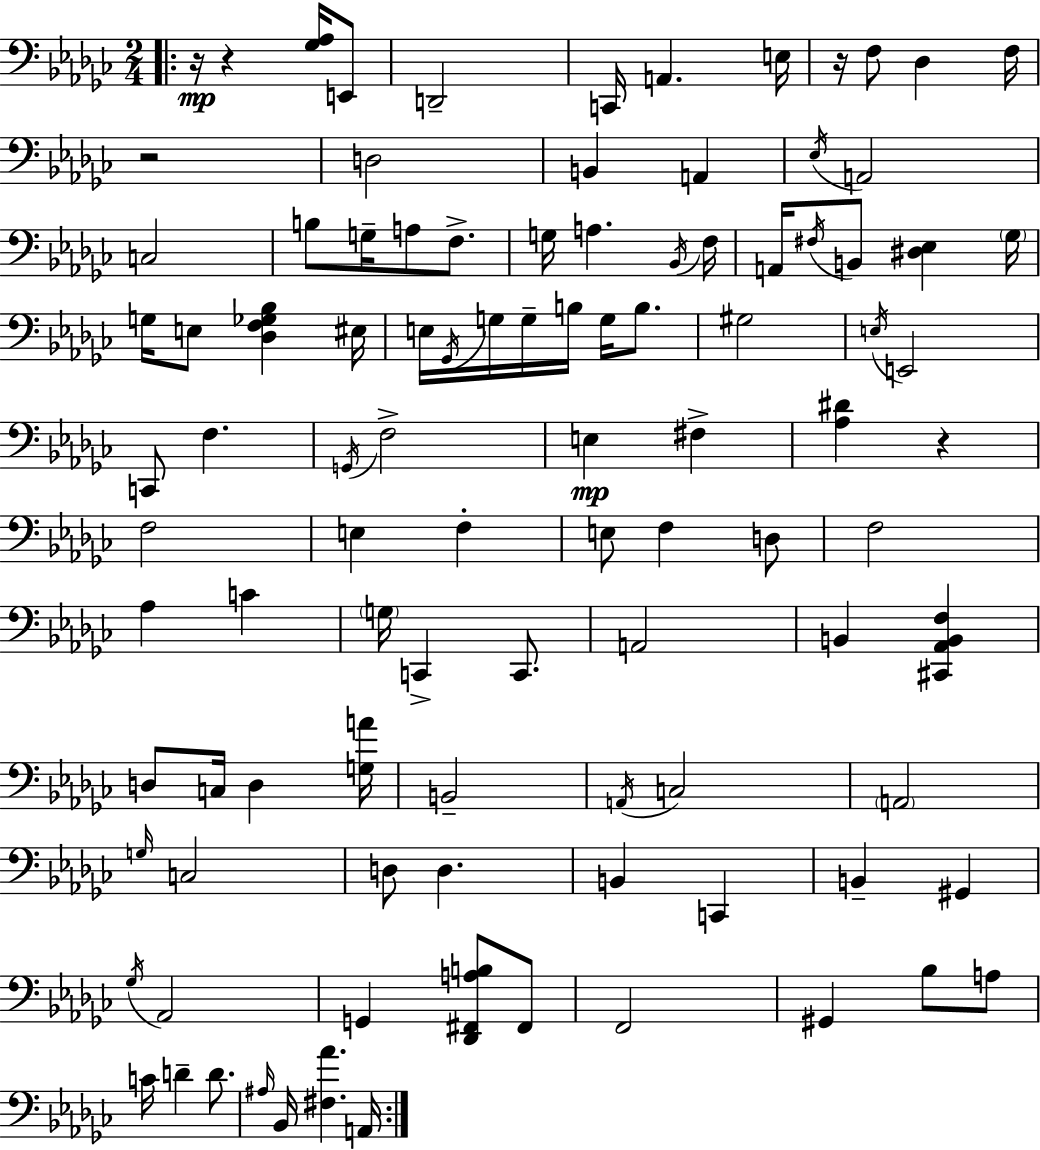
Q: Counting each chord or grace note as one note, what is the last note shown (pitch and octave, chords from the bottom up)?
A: A2